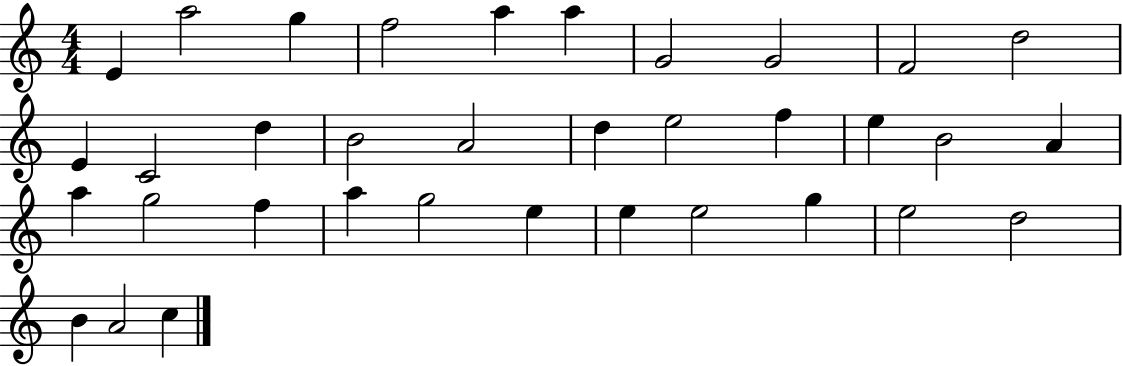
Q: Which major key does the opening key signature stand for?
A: C major